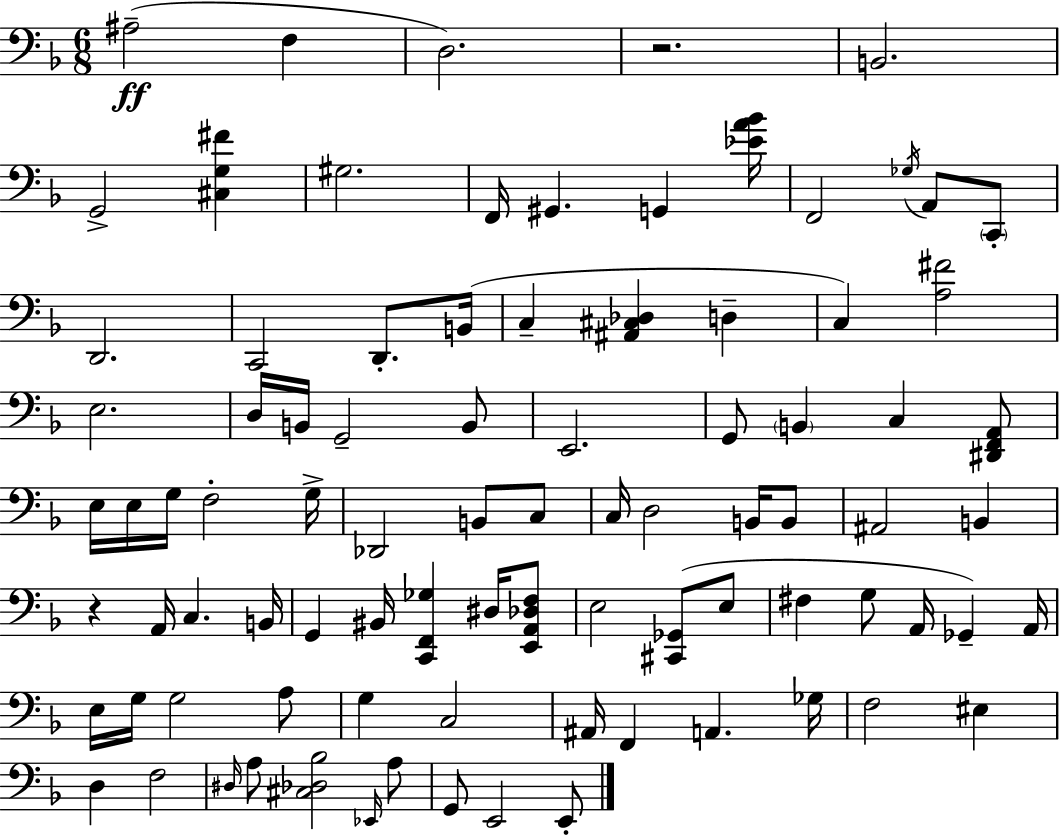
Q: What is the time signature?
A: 6/8